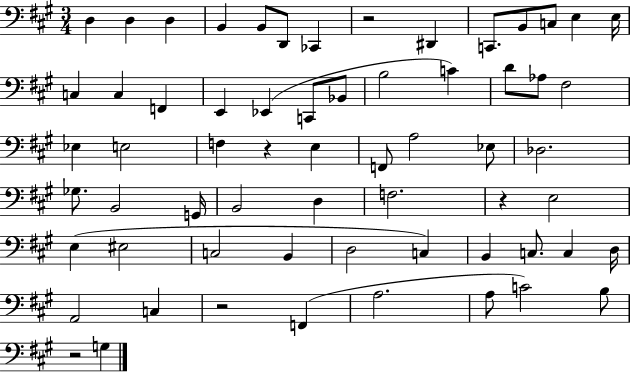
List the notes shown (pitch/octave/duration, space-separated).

D3/q D3/q D3/q B2/q B2/e D2/e Cb2/q R/h D#2/q C2/e. B2/e C3/e E3/q E3/s C3/q C3/q F2/q E2/q Eb2/q C2/e Bb2/e B3/h C4/q D4/e Ab3/e F#3/h Eb3/q E3/h F3/q R/q E3/q F2/e A3/h Eb3/e Db3/h. Gb3/e. B2/h G2/s B2/h D3/q F3/h. R/q E3/h E3/q E#3/h C3/h B2/q D3/h C3/q B2/q C3/e. C3/q D3/s A2/h C3/q R/h F2/q A3/h. A3/e C4/h B3/e R/h G3/q